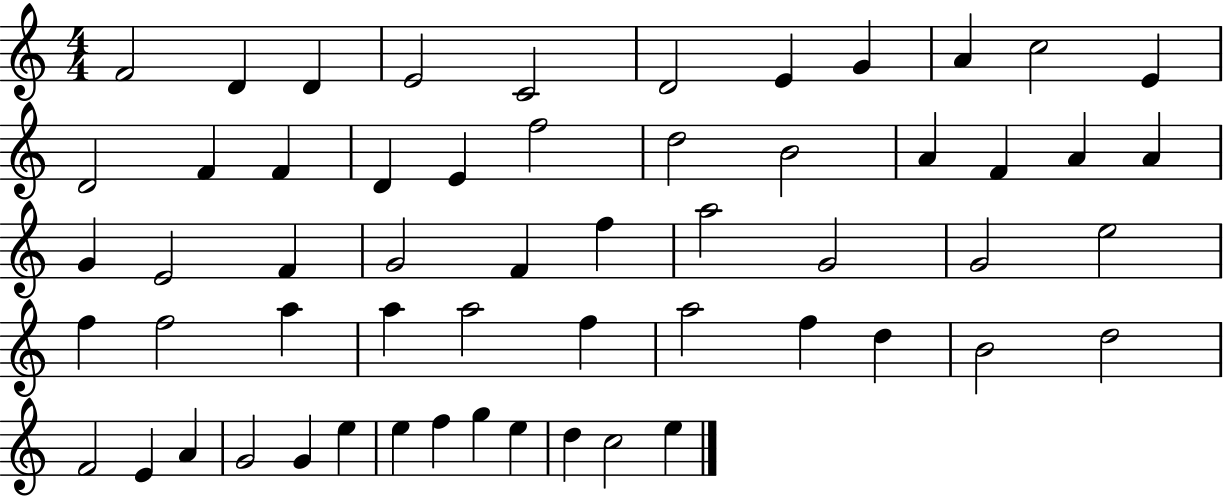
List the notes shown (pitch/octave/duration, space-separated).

F4/h D4/q D4/q E4/h C4/h D4/h E4/q G4/q A4/q C5/h E4/q D4/h F4/q F4/q D4/q E4/q F5/h D5/h B4/h A4/q F4/q A4/q A4/q G4/q E4/h F4/q G4/h F4/q F5/q A5/h G4/h G4/h E5/h F5/q F5/h A5/q A5/q A5/h F5/q A5/h F5/q D5/q B4/h D5/h F4/h E4/q A4/q G4/h G4/q E5/q E5/q F5/q G5/q E5/q D5/q C5/h E5/q